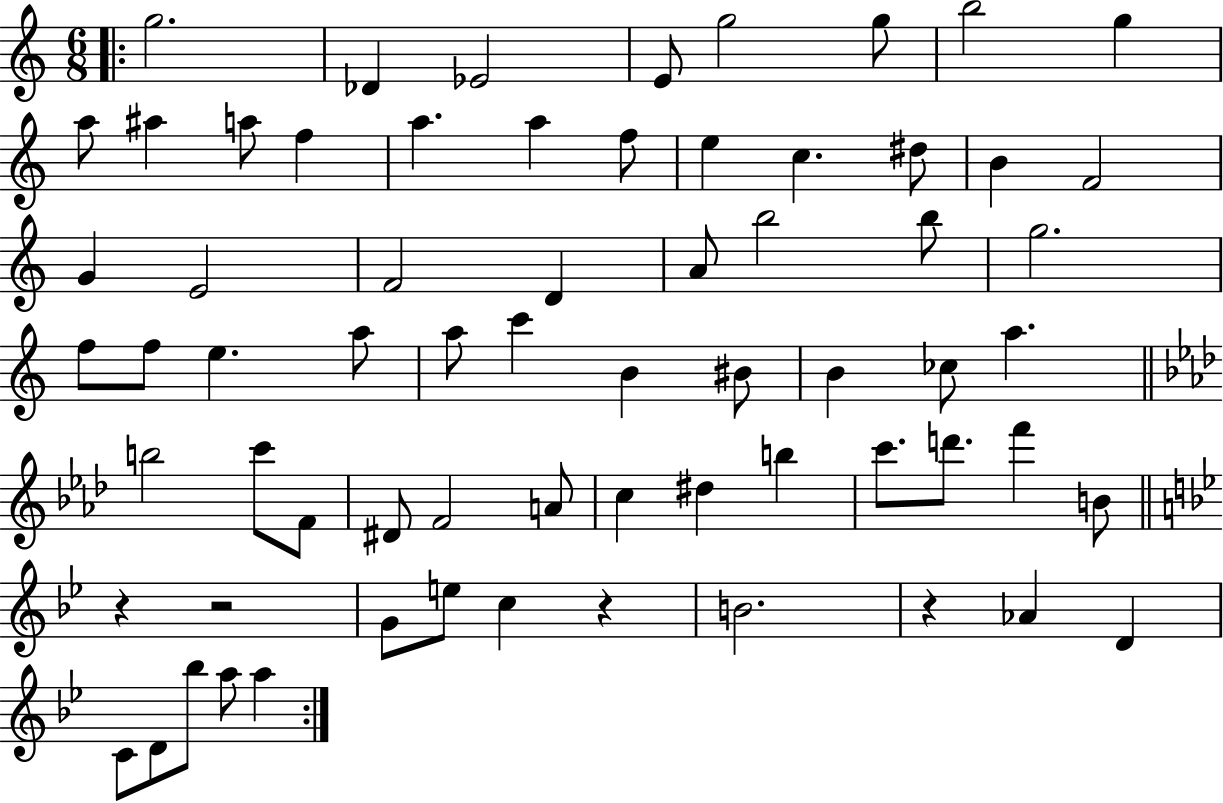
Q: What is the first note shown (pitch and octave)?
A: G5